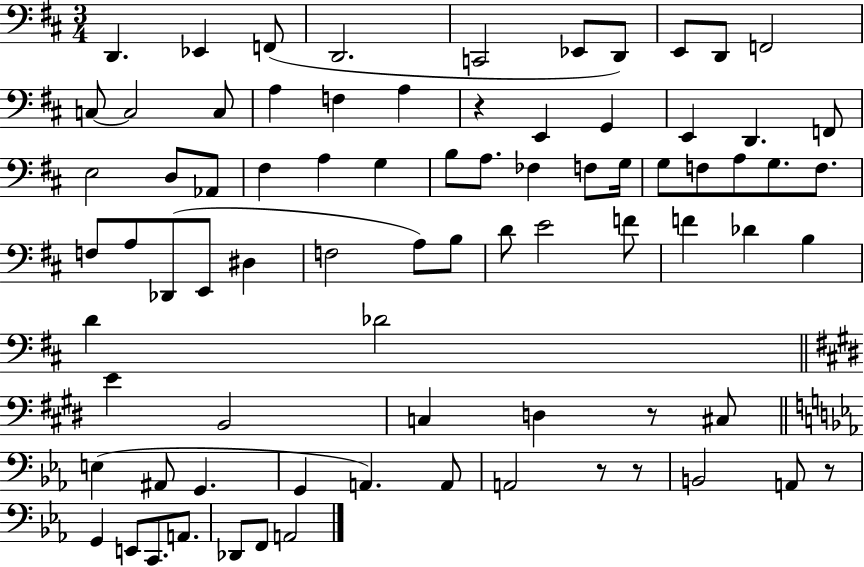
D2/q. Eb2/q F2/e D2/h. C2/h Eb2/e D2/e E2/e D2/e F2/h C3/e C3/h C3/e A3/q F3/q A3/q R/q E2/q G2/q E2/q D2/q. F2/e E3/h D3/e Ab2/e F#3/q A3/q G3/q B3/e A3/e. Fb3/q F3/e G3/s G3/e F3/e A3/e G3/e. F3/e. F3/e A3/e Db2/e E2/e D#3/q F3/h A3/e B3/e D4/e E4/h F4/e F4/q Db4/q B3/q D4/q Db4/h E4/q B2/h C3/q D3/q R/e C#3/e E3/q A#2/e G2/q. G2/q A2/q. A2/e A2/h R/e R/e B2/h A2/e R/e G2/q E2/e C2/e. A2/e. Db2/e F2/e A2/h